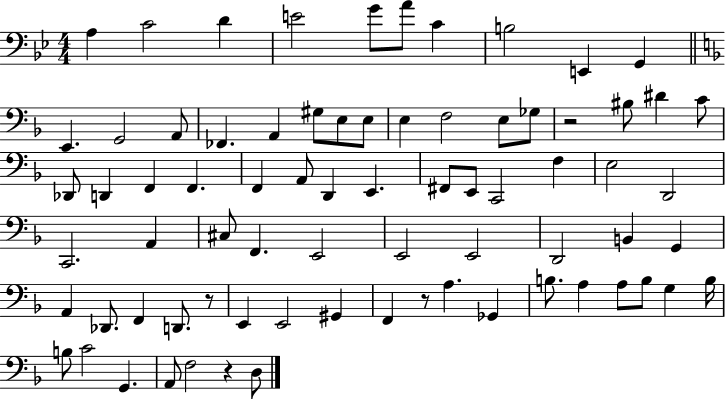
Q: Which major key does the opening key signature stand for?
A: Bb major